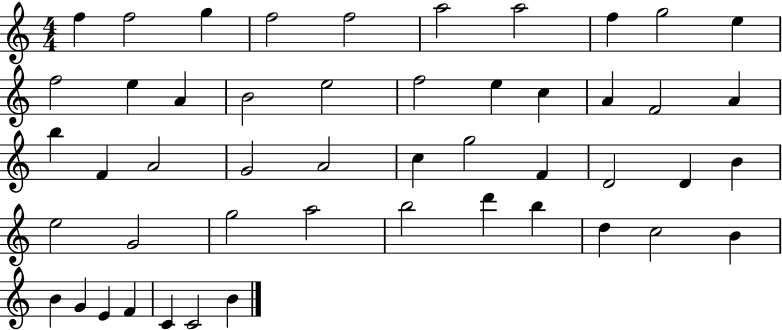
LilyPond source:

{
  \clef treble
  \numericTimeSignature
  \time 4/4
  \key c \major
  f''4 f''2 g''4 | f''2 f''2 | a''2 a''2 | f''4 g''2 e''4 | \break f''2 e''4 a'4 | b'2 e''2 | f''2 e''4 c''4 | a'4 f'2 a'4 | \break b''4 f'4 a'2 | g'2 a'2 | c''4 g''2 f'4 | d'2 d'4 b'4 | \break e''2 g'2 | g''2 a''2 | b''2 d'''4 b''4 | d''4 c''2 b'4 | \break b'4 g'4 e'4 f'4 | c'4 c'2 b'4 | \bar "|."
}